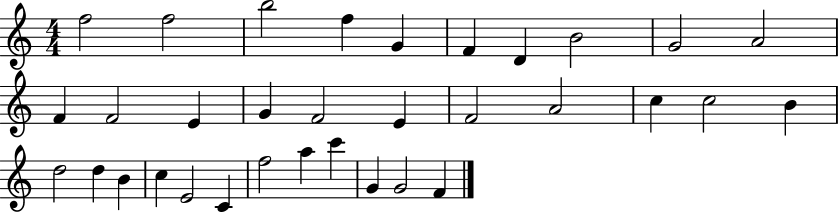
{
  \clef treble
  \numericTimeSignature
  \time 4/4
  \key c \major
  f''2 f''2 | b''2 f''4 g'4 | f'4 d'4 b'2 | g'2 a'2 | \break f'4 f'2 e'4 | g'4 f'2 e'4 | f'2 a'2 | c''4 c''2 b'4 | \break d''2 d''4 b'4 | c''4 e'2 c'4 | f''2 a''4 c'''4 | g'4 g'2 f'4 | \break \bar "|."
}